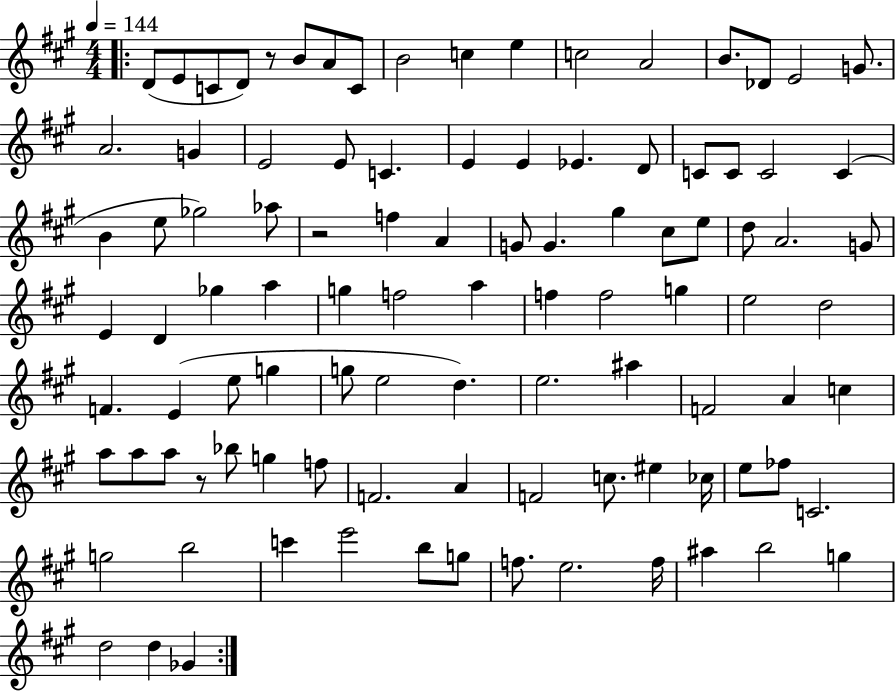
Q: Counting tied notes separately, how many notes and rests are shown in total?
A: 100